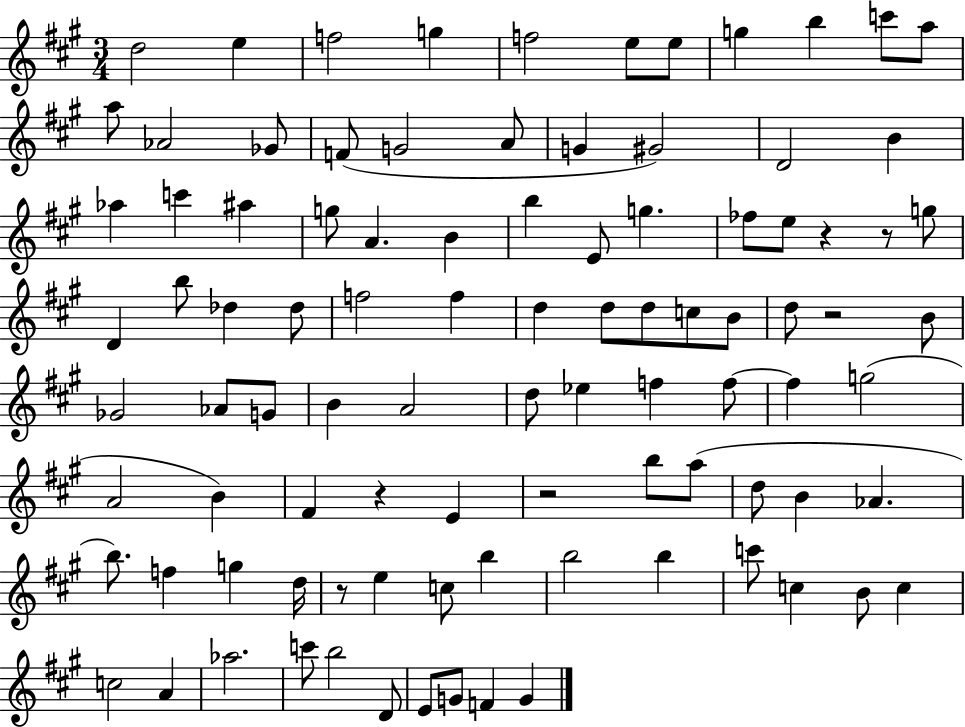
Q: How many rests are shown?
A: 6